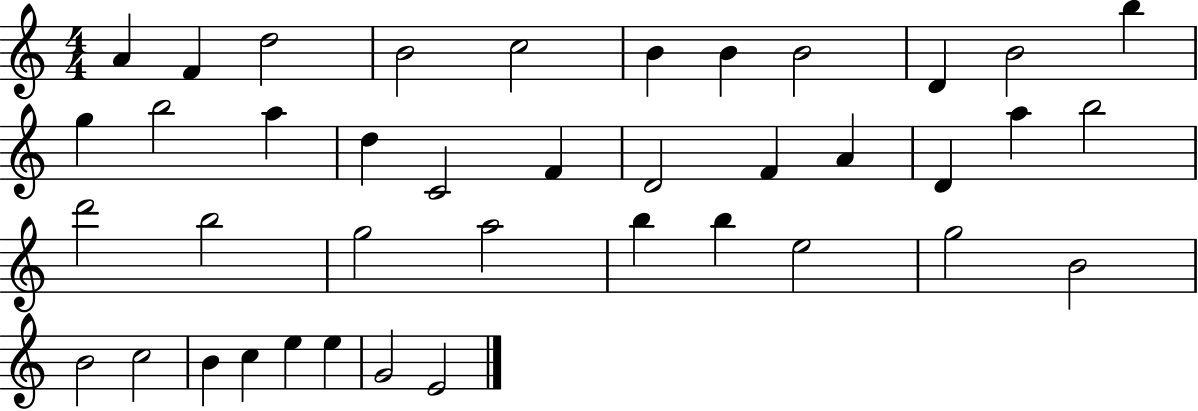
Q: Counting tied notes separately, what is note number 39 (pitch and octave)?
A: G4